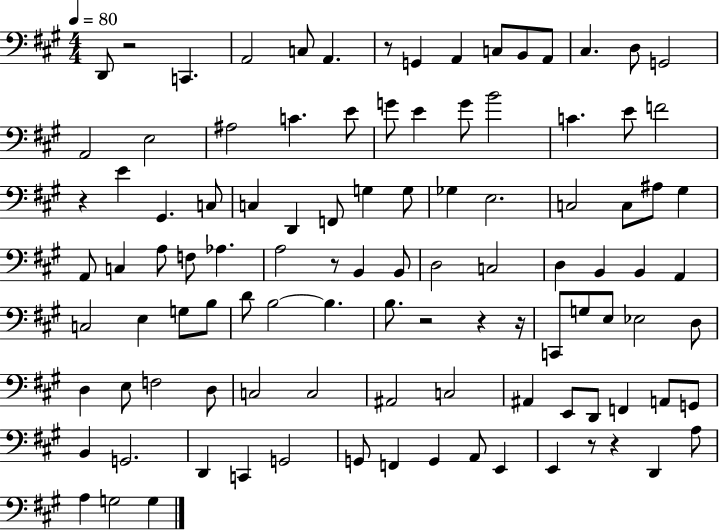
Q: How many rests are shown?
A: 9